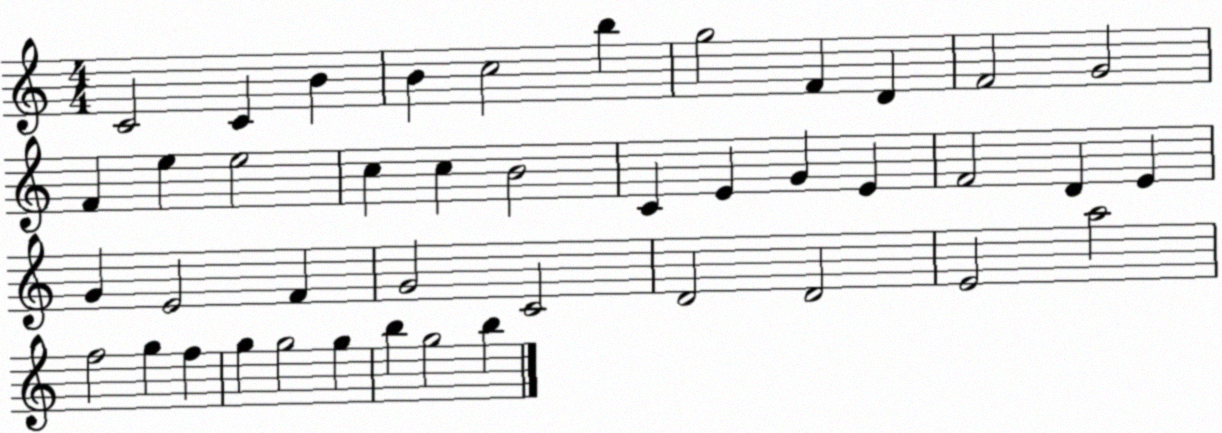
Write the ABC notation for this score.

X:1
T:
M:4/4
L:1/8
K:C
C4 C2 B2 | B2 c4 b2 | g4 F2 D2 | F4 G4 |
F2 e2 e4 | c2 c2 B4 | C2 E2 G2 E2 | F4 D2 E2 |
G2 E4 F2 | G4 C4 | D4 D4 | E4 a4 |
f4 g2 f2 | g2 g4 g2 | b2 g4 b2 |]